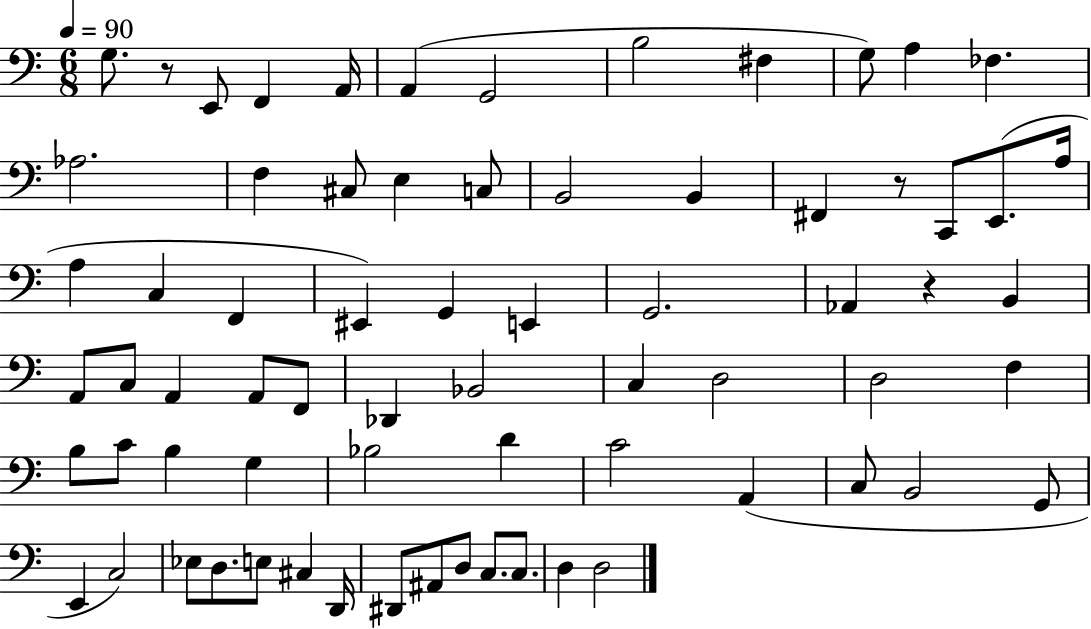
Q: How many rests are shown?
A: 3